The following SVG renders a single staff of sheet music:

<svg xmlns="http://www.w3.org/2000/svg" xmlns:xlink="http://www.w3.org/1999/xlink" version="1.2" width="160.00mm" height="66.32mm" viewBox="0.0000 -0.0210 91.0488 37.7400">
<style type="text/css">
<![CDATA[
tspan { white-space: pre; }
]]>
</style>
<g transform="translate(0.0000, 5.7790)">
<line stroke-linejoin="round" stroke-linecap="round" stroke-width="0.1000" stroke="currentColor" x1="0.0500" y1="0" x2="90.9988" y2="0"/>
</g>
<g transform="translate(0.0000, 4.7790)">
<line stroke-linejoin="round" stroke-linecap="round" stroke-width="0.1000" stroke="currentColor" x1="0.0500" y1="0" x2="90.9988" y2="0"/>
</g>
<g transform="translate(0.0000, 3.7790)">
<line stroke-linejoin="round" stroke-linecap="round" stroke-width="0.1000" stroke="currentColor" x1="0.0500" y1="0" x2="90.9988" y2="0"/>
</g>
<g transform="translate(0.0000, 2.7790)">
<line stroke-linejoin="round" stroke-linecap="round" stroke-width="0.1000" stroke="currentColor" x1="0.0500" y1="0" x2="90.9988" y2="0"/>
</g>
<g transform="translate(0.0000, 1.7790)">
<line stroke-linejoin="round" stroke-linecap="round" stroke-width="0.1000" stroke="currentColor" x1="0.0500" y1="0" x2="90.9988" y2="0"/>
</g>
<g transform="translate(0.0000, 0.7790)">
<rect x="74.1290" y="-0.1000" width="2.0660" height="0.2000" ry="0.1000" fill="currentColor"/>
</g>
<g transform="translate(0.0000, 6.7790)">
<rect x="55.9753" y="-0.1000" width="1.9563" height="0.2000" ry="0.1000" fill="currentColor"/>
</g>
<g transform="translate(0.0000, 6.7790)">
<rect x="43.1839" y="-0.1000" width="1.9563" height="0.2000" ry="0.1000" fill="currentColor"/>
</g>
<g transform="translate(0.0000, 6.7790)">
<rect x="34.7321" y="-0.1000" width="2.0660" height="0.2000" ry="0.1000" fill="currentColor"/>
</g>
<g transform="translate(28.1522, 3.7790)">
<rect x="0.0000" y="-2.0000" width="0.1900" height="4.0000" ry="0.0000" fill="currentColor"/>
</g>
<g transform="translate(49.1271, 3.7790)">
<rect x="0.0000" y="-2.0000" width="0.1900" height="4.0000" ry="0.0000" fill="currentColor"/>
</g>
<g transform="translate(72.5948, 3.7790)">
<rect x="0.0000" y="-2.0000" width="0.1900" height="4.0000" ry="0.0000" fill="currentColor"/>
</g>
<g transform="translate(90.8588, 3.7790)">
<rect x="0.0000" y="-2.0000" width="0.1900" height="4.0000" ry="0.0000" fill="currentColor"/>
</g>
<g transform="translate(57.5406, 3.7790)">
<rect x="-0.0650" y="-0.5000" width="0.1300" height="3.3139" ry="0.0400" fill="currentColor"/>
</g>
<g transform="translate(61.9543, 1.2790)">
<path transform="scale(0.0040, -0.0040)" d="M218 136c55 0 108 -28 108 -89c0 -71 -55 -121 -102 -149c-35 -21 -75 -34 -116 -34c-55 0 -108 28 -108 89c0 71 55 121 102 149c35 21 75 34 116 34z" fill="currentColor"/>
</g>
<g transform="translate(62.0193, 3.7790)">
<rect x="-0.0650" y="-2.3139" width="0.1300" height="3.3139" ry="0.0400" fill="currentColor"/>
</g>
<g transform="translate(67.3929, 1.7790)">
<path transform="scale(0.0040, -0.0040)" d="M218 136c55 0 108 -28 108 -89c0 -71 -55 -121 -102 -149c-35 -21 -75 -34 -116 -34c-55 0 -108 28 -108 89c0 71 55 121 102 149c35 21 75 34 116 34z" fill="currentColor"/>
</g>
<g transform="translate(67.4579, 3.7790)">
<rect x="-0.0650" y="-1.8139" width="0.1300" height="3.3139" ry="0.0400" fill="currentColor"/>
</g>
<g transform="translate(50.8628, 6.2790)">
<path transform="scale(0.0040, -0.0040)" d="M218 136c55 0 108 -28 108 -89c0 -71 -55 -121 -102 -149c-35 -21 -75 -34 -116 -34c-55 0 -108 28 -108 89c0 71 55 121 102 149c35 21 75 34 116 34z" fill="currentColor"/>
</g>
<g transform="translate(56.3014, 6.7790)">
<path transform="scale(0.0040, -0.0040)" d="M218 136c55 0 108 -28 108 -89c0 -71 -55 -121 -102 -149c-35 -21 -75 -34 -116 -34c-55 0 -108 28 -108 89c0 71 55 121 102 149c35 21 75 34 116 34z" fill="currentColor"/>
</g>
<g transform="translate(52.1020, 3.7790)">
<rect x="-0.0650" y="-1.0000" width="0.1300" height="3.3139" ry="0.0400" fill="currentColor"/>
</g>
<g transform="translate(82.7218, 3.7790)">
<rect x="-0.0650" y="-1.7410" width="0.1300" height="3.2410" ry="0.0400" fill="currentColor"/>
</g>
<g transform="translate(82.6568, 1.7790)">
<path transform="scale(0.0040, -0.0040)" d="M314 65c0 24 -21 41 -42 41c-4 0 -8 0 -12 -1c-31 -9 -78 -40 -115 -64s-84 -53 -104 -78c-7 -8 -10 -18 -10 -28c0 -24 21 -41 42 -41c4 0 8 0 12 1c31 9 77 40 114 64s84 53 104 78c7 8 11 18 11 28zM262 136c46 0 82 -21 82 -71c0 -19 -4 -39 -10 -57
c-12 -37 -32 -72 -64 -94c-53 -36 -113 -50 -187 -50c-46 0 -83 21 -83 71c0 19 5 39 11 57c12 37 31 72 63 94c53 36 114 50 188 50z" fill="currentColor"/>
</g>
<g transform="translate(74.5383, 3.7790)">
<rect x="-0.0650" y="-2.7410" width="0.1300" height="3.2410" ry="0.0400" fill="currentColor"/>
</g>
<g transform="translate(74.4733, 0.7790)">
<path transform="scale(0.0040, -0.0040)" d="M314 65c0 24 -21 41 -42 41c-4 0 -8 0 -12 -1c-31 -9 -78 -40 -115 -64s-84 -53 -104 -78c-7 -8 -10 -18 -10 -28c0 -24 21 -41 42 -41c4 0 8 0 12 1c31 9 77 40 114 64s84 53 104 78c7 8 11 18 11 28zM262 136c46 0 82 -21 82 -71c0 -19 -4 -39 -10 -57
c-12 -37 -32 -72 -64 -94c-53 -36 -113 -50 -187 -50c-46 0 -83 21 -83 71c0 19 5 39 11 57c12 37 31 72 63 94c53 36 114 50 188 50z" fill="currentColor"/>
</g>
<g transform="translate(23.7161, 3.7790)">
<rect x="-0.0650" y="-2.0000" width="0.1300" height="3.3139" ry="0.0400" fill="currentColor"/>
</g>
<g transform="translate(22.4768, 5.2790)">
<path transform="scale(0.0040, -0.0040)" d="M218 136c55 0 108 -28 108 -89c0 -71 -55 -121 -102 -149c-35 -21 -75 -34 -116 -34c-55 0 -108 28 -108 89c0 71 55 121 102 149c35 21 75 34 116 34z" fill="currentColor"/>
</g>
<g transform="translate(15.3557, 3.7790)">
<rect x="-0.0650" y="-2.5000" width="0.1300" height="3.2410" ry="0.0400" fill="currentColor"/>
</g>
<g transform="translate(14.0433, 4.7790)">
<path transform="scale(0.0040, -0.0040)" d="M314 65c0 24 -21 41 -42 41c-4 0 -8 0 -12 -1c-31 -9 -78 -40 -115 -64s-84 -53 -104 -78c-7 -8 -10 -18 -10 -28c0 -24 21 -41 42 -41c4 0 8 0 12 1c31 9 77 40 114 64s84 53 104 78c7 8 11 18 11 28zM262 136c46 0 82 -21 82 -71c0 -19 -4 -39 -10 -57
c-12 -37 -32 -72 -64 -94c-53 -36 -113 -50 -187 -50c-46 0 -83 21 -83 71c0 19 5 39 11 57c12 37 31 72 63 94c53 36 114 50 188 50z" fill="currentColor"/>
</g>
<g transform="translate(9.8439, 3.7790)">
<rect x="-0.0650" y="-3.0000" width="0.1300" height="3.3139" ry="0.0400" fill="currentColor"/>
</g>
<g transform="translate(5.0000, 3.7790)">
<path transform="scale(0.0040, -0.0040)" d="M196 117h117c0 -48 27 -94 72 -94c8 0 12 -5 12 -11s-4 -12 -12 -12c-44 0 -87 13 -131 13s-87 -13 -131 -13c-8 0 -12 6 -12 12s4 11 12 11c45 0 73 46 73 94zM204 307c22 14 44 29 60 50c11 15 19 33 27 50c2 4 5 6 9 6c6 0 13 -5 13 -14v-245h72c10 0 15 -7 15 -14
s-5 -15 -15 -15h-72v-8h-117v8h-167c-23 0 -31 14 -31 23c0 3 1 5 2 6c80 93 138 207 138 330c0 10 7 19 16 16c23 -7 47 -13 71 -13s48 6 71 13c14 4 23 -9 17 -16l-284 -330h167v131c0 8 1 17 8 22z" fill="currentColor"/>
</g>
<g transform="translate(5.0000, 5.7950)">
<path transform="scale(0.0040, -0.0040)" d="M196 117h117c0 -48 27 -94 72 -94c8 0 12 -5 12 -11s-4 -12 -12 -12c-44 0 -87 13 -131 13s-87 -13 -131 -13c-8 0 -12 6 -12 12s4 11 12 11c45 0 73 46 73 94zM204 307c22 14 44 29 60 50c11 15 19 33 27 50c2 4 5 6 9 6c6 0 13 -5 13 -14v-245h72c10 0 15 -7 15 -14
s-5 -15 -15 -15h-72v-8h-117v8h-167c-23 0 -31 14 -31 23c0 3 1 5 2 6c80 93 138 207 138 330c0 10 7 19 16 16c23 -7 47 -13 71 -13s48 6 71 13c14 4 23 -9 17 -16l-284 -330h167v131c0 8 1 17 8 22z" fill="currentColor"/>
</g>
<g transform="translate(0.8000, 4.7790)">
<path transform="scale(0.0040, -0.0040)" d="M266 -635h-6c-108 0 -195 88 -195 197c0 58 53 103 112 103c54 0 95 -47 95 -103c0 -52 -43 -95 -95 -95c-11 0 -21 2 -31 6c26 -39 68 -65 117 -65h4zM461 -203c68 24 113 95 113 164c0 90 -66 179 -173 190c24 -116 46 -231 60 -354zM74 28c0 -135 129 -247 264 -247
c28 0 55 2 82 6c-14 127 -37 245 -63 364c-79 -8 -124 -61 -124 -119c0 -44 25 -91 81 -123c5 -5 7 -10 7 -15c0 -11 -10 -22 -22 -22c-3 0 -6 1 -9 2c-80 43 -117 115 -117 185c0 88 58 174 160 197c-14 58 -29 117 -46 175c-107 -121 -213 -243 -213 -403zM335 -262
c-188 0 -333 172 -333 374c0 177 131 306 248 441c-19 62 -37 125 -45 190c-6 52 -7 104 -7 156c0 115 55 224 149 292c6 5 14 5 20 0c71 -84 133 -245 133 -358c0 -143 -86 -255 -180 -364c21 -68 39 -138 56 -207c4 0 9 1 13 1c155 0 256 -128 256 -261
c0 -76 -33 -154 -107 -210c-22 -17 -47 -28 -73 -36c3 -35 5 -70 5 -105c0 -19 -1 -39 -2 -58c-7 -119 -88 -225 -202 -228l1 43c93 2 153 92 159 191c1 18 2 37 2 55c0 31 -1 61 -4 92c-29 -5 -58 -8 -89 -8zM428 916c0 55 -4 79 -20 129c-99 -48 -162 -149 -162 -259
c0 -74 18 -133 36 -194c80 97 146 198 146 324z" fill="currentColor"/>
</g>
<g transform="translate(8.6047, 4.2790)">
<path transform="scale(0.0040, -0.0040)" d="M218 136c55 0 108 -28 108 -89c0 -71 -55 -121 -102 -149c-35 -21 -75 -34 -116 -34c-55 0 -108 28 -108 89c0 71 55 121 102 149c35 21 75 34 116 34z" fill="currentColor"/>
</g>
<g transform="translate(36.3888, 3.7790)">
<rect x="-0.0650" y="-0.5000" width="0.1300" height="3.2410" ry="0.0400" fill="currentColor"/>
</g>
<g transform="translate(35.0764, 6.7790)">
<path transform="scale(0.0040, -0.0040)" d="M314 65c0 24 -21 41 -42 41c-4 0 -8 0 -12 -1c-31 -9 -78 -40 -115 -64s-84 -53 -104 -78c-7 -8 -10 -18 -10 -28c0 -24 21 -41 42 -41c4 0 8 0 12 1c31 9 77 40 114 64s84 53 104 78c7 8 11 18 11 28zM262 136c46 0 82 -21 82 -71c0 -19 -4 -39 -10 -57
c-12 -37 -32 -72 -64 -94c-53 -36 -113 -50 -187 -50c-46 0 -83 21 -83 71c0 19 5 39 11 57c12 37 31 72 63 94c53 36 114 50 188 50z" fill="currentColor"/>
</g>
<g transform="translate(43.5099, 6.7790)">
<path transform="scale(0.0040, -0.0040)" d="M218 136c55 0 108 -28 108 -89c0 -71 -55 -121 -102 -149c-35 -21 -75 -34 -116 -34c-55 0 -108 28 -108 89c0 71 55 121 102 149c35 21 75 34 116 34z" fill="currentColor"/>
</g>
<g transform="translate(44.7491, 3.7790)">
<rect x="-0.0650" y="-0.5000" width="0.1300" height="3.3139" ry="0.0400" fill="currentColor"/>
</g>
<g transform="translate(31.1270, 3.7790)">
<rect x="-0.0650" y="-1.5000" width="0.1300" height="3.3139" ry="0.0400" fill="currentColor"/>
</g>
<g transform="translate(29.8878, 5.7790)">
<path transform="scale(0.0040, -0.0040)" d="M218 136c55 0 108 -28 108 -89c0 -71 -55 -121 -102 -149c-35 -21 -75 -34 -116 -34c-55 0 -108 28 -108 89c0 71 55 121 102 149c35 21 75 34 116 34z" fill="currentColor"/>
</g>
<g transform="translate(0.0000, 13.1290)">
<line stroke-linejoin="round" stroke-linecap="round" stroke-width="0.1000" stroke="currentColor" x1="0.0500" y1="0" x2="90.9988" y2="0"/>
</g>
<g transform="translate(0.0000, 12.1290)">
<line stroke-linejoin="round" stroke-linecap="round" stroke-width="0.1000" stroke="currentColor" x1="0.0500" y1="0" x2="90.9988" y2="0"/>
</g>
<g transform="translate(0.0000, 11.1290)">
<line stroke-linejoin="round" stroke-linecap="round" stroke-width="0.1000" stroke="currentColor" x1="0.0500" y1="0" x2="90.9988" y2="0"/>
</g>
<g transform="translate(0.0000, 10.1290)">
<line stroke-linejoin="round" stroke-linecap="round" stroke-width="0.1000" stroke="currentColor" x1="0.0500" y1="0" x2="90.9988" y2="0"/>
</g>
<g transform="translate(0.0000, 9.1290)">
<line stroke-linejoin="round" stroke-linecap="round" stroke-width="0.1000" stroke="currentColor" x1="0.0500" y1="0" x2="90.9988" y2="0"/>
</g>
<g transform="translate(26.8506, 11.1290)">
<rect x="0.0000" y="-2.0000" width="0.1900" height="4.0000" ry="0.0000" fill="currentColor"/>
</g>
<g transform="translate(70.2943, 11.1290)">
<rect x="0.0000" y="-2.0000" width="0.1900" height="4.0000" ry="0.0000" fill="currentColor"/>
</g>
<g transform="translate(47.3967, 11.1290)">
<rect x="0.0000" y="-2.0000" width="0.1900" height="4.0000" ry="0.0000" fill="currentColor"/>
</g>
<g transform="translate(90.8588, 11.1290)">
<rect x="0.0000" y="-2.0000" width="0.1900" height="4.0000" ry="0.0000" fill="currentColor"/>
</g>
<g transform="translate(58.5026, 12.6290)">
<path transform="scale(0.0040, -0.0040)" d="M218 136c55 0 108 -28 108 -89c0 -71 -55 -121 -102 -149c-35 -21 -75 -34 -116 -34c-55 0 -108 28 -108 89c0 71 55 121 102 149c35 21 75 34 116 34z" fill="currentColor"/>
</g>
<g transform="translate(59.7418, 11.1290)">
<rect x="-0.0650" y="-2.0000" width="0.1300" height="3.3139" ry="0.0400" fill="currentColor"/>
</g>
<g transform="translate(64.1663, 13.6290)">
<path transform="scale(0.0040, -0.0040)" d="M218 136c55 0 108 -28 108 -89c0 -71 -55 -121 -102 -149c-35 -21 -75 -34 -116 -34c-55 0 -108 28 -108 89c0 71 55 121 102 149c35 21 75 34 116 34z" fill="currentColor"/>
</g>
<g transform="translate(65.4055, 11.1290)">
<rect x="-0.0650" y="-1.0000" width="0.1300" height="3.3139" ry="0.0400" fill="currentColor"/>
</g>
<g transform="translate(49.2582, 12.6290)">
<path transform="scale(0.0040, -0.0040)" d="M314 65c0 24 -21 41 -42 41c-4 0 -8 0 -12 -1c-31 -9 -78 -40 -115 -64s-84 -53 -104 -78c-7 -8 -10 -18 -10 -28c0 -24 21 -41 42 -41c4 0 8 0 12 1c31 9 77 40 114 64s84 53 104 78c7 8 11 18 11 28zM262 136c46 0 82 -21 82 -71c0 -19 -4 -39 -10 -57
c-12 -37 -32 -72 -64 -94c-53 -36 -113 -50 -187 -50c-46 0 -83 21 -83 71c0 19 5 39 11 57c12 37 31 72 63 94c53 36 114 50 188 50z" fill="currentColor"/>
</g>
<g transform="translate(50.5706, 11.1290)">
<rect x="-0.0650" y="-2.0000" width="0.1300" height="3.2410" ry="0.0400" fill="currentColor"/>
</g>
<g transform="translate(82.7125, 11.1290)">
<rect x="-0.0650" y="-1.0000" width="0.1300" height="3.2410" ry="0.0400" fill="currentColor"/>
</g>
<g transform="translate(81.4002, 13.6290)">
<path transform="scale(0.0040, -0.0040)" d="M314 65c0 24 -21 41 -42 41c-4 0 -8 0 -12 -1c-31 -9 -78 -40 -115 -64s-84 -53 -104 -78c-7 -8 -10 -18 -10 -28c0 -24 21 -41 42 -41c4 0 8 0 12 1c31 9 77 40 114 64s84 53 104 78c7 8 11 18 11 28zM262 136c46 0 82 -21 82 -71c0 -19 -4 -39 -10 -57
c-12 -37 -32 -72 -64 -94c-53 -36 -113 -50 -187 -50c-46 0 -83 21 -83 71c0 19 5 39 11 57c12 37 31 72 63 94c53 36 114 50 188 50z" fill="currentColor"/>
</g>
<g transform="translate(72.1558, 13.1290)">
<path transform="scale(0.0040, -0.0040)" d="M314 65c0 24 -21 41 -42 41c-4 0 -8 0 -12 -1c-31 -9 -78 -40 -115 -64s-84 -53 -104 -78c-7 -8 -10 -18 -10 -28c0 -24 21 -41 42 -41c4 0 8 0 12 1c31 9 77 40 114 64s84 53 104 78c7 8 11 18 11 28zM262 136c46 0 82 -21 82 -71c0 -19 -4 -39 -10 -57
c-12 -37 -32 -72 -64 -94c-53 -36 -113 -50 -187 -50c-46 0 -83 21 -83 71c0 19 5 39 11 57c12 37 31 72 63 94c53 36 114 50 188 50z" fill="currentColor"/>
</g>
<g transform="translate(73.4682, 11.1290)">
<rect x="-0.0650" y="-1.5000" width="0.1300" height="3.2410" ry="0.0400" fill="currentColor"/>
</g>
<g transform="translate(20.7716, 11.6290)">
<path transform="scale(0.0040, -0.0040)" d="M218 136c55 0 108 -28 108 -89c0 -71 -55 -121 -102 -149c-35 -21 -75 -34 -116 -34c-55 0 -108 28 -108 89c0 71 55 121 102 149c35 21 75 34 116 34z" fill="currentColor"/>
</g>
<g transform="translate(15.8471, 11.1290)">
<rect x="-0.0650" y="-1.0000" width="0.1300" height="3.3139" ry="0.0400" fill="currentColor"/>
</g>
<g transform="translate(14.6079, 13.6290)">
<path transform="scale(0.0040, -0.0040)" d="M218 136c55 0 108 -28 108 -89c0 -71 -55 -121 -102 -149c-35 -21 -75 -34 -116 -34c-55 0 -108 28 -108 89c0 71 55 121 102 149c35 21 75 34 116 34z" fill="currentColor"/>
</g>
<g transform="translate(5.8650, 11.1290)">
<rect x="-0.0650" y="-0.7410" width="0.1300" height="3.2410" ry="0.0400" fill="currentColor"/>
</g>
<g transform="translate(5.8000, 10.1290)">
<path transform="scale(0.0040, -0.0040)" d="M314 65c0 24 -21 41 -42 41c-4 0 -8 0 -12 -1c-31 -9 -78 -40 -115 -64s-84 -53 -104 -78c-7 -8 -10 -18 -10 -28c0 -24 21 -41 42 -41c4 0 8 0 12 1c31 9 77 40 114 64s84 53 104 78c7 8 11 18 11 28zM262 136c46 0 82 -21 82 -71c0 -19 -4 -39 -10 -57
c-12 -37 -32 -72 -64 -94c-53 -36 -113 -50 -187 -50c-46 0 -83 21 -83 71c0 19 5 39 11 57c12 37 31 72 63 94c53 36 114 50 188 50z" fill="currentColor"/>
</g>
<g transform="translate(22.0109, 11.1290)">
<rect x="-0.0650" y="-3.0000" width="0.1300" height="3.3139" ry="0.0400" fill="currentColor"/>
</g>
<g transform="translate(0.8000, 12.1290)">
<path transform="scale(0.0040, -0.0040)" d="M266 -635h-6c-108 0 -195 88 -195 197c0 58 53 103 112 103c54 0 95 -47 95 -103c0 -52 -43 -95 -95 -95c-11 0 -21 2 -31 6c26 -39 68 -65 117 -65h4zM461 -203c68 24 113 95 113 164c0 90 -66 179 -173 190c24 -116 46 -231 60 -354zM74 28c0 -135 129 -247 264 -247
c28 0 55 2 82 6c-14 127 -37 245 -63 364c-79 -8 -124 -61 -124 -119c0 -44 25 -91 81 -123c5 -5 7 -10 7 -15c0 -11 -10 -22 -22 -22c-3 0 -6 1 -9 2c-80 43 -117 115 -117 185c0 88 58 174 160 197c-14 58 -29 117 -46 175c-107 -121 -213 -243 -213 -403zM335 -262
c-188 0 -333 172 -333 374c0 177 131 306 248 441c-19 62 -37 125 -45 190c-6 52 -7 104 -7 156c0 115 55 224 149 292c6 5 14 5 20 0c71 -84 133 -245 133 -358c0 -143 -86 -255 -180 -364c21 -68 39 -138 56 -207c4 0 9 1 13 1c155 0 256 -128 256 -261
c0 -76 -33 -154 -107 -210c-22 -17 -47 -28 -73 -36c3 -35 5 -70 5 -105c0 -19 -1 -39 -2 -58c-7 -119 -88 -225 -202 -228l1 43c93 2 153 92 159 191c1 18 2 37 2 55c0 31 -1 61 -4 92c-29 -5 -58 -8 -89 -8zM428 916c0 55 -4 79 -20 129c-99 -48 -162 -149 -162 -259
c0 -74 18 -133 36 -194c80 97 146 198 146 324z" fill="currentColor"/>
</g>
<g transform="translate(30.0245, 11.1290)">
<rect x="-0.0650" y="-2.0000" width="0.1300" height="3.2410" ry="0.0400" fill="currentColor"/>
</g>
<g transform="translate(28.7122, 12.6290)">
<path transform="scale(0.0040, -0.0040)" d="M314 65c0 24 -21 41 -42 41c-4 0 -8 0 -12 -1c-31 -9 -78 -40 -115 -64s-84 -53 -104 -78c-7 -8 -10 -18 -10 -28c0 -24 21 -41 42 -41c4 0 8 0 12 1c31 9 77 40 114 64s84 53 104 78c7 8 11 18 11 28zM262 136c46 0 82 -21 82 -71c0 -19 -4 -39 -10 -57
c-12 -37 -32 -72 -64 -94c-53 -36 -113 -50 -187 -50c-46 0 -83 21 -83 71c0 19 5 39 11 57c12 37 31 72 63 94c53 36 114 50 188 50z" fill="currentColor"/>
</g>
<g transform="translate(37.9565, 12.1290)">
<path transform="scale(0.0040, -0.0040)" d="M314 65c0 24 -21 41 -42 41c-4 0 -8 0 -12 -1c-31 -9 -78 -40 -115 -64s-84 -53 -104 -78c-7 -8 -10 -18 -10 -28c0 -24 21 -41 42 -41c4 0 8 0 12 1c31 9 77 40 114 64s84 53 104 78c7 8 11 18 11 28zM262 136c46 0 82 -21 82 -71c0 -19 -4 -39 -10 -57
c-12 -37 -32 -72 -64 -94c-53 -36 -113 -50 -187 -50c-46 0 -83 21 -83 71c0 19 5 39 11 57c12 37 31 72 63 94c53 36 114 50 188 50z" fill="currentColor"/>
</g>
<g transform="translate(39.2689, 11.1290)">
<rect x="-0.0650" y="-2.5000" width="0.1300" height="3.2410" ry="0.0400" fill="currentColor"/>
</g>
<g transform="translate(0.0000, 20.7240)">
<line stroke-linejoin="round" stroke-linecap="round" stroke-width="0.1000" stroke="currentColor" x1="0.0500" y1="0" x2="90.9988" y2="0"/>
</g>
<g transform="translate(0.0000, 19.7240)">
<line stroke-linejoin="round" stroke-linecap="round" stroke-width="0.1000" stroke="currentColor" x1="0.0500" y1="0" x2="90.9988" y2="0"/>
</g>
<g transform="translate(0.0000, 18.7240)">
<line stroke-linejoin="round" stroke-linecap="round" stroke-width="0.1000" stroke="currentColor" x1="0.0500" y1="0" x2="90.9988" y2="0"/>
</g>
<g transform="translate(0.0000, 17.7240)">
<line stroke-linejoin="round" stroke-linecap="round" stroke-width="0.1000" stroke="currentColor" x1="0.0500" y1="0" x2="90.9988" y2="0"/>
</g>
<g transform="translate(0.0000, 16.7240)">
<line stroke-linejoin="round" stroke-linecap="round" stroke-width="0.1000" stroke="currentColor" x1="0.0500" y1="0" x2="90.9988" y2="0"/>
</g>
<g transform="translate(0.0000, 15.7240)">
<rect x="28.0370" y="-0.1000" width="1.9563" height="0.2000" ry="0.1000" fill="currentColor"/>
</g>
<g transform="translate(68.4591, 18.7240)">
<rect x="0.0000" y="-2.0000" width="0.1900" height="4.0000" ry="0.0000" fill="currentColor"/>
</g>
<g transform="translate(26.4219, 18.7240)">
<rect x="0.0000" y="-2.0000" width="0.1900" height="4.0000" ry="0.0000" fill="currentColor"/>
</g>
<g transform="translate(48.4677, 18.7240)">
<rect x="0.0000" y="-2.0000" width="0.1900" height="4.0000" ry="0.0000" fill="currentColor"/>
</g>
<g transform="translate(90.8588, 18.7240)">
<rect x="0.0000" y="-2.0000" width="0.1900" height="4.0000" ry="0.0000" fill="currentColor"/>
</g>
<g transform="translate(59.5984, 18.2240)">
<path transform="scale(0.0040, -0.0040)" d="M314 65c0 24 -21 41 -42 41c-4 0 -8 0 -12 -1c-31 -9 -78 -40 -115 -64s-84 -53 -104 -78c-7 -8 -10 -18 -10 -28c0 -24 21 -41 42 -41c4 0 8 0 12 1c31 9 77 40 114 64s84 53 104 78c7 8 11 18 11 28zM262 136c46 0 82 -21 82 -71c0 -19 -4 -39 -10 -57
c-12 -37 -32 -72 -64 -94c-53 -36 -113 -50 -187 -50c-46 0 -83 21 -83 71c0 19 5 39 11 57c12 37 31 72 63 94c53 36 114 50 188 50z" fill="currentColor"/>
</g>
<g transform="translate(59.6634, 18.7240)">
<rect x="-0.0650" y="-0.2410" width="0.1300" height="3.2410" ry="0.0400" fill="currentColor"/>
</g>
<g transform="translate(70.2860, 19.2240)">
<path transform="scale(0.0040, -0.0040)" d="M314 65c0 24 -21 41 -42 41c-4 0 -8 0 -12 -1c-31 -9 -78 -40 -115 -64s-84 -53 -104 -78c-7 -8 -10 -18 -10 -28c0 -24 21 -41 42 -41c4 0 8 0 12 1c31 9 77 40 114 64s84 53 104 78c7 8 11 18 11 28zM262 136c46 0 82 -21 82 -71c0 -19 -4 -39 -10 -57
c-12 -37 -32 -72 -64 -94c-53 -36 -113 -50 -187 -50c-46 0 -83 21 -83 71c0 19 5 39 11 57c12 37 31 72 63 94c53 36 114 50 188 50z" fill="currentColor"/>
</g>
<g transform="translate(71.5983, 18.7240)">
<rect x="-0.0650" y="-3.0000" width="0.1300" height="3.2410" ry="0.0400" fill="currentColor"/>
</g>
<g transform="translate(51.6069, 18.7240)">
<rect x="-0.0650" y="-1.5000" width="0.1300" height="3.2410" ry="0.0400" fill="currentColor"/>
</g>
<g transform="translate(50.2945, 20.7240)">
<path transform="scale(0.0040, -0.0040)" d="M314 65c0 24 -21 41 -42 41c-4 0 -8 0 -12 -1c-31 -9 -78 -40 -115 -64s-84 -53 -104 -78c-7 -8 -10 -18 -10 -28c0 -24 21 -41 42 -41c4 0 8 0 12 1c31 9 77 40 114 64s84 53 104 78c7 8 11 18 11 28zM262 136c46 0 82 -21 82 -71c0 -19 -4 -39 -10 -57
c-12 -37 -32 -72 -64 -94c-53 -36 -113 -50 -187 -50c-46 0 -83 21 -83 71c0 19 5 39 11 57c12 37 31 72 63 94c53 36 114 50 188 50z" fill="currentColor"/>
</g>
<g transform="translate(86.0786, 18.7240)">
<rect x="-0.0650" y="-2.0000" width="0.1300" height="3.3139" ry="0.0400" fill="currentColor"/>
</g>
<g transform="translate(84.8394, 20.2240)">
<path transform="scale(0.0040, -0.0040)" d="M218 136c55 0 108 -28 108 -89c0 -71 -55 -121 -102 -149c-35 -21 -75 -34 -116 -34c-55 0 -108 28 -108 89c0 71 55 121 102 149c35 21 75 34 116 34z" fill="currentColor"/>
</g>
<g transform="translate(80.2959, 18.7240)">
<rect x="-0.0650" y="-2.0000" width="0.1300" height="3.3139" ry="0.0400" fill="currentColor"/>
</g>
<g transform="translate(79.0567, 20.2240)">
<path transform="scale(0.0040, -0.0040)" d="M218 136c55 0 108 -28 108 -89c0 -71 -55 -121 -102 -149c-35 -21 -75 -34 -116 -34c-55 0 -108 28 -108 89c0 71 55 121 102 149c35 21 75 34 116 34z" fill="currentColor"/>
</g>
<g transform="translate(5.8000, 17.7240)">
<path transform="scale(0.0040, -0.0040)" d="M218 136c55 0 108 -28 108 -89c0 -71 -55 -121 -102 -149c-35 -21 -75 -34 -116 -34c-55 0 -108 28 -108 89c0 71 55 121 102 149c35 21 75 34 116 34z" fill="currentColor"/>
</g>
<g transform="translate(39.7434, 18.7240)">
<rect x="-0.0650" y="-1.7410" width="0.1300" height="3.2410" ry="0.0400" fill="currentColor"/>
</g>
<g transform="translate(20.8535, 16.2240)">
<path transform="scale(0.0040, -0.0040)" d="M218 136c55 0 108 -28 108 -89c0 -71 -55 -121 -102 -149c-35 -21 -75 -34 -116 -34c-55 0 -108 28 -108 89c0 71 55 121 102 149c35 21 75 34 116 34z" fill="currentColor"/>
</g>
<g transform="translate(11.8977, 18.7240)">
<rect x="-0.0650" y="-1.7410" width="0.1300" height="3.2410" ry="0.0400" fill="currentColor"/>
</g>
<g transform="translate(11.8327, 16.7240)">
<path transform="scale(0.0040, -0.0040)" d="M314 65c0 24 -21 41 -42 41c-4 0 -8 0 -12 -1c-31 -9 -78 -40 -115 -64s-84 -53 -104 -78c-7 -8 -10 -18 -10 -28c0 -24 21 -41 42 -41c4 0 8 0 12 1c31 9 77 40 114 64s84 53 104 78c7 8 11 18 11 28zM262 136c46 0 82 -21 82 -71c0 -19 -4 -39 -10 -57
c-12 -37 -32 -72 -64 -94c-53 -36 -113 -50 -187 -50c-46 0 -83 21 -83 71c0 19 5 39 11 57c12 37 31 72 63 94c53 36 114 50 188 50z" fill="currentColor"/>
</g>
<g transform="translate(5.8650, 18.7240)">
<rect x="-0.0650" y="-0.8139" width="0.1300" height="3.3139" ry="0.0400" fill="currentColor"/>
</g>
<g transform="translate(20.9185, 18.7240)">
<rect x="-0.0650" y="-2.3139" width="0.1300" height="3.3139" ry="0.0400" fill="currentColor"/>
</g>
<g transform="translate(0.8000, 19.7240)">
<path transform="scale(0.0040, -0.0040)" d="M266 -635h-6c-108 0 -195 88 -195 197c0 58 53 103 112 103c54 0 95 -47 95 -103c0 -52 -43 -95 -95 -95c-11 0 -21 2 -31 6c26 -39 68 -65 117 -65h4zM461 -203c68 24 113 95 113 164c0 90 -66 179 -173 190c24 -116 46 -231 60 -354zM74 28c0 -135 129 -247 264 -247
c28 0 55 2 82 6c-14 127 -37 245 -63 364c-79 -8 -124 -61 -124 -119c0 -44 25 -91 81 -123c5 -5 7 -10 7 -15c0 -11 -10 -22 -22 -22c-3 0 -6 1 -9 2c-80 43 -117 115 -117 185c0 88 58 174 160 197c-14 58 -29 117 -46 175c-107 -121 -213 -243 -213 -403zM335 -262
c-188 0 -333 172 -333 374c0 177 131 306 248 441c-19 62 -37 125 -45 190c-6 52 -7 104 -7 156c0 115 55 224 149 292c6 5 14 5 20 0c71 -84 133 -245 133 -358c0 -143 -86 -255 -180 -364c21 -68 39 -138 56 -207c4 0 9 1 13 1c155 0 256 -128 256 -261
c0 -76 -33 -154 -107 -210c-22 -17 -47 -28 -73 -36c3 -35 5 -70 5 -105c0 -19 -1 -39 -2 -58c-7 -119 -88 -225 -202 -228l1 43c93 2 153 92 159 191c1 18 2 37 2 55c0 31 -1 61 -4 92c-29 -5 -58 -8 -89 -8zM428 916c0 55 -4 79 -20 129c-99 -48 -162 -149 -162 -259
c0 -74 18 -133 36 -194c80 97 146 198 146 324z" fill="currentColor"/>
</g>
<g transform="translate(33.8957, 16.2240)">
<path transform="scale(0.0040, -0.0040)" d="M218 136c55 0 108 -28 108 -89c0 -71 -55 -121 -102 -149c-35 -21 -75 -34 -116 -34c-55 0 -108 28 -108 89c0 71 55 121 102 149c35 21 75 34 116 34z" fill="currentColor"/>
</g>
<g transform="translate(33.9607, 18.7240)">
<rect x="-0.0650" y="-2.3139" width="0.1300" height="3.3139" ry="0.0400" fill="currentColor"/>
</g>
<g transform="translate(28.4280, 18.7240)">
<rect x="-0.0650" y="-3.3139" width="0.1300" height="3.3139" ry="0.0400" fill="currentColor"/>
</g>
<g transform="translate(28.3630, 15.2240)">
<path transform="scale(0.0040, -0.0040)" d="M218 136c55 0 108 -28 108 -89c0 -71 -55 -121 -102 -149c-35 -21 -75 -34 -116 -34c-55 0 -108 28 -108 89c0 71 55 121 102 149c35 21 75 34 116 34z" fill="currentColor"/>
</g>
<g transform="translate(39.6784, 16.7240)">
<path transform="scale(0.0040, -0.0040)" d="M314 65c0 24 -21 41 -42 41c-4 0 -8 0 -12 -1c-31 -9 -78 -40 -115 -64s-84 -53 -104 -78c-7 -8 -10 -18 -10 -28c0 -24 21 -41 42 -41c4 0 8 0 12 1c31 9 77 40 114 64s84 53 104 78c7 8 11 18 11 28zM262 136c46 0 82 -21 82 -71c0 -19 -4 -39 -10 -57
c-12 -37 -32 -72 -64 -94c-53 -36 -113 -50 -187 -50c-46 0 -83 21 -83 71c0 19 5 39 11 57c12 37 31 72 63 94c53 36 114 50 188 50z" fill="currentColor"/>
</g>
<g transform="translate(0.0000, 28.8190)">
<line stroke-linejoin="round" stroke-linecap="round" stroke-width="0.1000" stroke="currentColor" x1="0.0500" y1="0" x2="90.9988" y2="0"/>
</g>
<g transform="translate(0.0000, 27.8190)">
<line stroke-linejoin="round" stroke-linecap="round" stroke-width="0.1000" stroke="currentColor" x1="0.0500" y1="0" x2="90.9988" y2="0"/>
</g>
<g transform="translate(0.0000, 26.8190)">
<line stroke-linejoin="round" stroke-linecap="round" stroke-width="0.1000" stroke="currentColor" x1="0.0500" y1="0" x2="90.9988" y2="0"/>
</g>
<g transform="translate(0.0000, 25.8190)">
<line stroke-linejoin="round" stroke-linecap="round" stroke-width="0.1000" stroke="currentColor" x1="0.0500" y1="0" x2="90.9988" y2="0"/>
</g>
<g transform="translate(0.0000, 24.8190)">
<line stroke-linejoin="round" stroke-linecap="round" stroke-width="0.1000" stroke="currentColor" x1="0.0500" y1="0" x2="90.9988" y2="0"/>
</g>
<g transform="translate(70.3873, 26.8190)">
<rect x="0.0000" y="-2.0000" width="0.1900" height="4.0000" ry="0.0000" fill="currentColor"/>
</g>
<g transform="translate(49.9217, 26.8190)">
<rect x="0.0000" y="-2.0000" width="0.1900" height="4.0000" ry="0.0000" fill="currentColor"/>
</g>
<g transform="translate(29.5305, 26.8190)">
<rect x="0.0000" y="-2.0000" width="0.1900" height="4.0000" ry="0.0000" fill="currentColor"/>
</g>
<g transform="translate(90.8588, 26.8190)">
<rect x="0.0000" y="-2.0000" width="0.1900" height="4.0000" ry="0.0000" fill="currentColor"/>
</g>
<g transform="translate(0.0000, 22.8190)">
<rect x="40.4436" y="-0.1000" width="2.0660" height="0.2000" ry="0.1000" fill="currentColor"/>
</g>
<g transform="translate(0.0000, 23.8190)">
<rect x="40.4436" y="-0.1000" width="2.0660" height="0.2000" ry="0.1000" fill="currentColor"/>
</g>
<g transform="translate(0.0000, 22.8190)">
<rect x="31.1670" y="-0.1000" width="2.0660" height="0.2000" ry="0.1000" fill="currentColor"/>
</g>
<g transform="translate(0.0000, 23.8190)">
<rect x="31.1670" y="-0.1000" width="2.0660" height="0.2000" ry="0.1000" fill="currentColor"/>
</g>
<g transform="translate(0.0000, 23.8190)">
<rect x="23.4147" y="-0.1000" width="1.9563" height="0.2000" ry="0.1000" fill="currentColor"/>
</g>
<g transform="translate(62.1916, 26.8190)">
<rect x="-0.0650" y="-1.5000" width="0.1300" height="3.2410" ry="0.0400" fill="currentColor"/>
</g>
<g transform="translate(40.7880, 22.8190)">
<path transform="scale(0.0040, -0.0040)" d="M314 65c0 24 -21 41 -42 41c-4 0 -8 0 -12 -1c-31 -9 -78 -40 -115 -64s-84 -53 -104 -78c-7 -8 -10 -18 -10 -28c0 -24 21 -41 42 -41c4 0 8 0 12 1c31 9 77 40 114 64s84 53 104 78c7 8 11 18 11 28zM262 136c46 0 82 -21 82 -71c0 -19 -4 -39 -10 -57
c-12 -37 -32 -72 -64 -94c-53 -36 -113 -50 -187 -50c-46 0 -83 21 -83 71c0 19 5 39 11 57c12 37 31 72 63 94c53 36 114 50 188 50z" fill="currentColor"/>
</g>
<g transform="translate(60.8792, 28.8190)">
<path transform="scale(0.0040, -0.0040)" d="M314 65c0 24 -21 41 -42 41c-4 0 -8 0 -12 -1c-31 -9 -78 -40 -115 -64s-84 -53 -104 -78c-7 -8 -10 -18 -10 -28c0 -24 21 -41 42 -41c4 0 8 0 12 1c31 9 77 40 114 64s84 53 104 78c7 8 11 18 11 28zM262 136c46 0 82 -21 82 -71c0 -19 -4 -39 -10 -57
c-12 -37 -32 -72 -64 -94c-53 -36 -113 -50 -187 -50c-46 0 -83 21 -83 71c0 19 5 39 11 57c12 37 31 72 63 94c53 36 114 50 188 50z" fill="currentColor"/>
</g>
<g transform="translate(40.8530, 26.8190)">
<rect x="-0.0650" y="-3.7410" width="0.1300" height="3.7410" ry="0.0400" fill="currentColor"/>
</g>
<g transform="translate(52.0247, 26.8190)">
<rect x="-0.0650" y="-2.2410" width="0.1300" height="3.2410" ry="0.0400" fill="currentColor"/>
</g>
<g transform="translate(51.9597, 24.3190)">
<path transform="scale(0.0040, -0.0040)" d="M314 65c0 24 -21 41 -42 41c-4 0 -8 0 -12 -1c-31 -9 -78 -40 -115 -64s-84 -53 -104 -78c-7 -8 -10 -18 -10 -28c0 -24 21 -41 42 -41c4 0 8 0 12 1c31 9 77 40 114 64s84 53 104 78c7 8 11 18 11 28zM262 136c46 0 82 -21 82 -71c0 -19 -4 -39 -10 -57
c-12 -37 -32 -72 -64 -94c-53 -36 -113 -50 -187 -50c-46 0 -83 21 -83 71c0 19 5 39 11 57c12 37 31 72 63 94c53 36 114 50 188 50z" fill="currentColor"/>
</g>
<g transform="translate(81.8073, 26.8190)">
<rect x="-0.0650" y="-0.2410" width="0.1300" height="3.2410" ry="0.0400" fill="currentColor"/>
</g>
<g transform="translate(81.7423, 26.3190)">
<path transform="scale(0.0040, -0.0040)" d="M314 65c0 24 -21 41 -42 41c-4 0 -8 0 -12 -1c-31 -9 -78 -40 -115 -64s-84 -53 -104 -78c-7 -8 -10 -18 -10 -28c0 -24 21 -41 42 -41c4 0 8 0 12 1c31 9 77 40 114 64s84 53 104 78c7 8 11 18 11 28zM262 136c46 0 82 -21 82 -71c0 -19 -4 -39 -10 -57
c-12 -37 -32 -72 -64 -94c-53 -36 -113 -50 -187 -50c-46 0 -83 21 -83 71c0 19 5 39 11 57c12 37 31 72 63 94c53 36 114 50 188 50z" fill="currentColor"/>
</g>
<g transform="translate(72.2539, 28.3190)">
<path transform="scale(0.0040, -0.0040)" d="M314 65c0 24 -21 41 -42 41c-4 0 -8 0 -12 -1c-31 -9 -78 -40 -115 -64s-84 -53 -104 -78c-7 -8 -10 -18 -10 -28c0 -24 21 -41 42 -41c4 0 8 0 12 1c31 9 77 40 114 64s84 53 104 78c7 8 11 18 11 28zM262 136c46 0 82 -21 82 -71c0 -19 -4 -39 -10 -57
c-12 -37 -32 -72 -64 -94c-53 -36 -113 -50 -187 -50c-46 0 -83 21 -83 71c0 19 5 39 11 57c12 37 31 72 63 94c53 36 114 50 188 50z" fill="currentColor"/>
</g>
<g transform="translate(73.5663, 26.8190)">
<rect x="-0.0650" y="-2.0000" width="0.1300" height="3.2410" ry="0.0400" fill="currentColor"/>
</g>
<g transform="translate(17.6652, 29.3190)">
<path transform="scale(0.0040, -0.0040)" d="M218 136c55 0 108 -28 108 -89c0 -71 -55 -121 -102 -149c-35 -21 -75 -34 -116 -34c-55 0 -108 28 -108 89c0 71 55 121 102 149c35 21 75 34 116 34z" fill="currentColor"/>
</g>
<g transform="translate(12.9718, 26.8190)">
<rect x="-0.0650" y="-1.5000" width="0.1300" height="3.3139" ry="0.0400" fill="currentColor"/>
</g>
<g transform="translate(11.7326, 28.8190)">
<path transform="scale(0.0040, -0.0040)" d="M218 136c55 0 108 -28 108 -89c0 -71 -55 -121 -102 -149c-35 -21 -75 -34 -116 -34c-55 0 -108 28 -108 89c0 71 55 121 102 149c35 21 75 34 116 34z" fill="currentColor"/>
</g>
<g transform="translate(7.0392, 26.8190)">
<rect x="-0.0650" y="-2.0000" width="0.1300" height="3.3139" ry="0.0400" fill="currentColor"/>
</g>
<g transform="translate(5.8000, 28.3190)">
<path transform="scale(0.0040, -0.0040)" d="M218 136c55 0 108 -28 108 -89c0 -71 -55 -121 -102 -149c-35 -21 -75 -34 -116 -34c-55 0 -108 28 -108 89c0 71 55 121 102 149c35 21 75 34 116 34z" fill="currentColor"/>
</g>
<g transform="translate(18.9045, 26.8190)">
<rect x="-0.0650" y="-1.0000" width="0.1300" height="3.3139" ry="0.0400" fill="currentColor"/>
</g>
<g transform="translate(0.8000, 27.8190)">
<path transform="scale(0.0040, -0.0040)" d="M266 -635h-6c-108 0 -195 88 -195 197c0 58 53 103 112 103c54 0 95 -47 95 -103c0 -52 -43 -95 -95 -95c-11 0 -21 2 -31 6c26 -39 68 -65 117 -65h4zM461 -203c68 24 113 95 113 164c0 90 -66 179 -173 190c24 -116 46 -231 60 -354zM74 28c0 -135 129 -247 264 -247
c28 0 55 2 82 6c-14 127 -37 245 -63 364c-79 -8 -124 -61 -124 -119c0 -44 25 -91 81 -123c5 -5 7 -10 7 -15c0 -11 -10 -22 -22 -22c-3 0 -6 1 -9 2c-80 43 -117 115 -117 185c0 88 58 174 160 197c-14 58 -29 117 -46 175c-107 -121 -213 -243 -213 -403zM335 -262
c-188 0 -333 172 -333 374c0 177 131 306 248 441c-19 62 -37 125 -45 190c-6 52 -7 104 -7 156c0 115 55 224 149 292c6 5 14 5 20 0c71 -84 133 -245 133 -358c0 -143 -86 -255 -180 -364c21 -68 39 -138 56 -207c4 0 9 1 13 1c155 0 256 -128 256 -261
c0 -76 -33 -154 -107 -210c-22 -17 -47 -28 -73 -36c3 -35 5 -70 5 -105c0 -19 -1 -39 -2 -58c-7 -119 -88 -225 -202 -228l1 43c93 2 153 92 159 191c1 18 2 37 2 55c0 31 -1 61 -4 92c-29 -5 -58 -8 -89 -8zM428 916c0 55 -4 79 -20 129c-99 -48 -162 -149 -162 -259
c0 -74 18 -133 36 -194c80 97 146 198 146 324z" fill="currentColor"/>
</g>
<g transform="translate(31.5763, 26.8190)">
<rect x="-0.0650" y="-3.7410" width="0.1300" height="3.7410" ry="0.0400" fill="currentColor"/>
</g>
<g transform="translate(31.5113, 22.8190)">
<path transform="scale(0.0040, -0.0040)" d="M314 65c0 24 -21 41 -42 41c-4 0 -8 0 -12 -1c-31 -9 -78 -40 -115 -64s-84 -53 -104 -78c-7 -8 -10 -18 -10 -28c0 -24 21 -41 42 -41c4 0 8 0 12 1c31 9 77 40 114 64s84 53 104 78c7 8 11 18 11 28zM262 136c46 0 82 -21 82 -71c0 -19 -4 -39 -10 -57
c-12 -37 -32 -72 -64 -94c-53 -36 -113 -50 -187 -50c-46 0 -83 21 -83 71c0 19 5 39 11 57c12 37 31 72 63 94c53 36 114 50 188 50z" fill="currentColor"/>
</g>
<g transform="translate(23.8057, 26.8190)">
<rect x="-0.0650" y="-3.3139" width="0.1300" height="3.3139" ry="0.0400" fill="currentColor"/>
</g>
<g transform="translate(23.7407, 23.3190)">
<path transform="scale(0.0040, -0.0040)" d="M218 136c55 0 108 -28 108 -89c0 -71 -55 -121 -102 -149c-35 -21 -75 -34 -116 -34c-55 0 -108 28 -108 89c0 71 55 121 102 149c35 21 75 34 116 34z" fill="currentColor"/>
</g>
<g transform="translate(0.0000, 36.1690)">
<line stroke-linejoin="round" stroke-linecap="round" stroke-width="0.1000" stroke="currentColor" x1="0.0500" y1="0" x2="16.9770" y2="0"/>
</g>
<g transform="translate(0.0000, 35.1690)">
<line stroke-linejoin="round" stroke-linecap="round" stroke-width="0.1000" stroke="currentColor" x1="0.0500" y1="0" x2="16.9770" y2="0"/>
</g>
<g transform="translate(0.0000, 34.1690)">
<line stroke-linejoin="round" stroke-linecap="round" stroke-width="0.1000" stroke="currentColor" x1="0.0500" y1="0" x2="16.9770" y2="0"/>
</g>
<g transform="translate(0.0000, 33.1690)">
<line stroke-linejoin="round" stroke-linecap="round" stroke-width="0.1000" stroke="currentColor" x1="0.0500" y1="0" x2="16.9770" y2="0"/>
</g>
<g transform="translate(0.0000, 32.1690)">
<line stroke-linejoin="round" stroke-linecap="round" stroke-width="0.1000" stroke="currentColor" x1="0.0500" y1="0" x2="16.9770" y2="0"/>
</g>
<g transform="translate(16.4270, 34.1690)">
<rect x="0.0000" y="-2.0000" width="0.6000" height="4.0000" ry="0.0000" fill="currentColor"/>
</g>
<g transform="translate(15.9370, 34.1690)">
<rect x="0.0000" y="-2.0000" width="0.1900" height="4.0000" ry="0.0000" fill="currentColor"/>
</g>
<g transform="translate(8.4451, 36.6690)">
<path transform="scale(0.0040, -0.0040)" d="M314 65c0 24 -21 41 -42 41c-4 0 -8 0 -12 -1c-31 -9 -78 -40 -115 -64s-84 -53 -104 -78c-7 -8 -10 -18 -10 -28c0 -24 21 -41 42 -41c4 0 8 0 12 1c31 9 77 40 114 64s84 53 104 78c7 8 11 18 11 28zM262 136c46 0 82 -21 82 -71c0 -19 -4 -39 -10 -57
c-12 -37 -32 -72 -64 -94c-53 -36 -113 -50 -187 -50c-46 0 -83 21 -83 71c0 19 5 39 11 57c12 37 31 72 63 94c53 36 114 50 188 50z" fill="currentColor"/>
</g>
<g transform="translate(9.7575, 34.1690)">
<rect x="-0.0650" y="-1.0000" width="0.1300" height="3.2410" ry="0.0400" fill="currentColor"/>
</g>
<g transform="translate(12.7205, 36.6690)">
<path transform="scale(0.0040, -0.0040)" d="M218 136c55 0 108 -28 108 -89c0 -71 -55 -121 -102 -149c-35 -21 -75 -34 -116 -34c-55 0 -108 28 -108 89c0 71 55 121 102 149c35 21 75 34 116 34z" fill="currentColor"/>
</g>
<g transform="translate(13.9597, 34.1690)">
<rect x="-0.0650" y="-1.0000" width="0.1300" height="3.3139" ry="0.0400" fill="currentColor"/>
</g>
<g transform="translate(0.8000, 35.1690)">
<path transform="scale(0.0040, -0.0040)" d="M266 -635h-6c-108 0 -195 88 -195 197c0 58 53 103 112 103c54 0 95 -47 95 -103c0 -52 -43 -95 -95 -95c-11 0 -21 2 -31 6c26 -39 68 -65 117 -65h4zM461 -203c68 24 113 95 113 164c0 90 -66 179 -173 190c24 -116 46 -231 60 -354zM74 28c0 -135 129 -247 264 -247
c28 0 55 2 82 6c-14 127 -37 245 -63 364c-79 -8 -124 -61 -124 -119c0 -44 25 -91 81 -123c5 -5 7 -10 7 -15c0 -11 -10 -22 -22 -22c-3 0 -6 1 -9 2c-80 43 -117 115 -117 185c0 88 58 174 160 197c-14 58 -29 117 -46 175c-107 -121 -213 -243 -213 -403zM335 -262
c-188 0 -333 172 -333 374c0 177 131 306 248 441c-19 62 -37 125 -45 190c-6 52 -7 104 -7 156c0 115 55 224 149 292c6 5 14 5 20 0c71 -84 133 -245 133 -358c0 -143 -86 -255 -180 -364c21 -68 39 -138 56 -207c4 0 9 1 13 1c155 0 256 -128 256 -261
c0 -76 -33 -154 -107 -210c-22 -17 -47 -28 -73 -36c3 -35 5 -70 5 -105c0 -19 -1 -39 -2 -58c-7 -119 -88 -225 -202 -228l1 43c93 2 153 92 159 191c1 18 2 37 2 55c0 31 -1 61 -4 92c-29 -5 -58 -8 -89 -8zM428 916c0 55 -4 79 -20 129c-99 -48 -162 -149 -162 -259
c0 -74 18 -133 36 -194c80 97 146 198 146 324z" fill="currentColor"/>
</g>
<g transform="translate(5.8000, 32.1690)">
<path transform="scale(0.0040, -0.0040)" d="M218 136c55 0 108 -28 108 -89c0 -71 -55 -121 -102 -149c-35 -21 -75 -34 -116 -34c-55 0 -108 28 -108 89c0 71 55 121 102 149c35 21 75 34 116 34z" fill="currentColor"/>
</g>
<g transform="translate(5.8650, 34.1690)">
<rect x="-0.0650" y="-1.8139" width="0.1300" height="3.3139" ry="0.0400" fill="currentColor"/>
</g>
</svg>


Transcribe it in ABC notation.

X:1
T:
M:4/4
L:1/8
K:C
A2 G4 F2 | E2 C4 C2 | D2 C2 g2 f2 | a4 f4 |
d4 D2 A2 | F4 G4 | F4 F2 D2 | E4 D4 |
d2 f4 g2 | b2 g2 f4 | E4 c4 | A4 F2 F2 |
F2 E2 D2 b2 | c'4 c'4 | g4 E4 | F4 c4 |
f2 D4 D2 |]